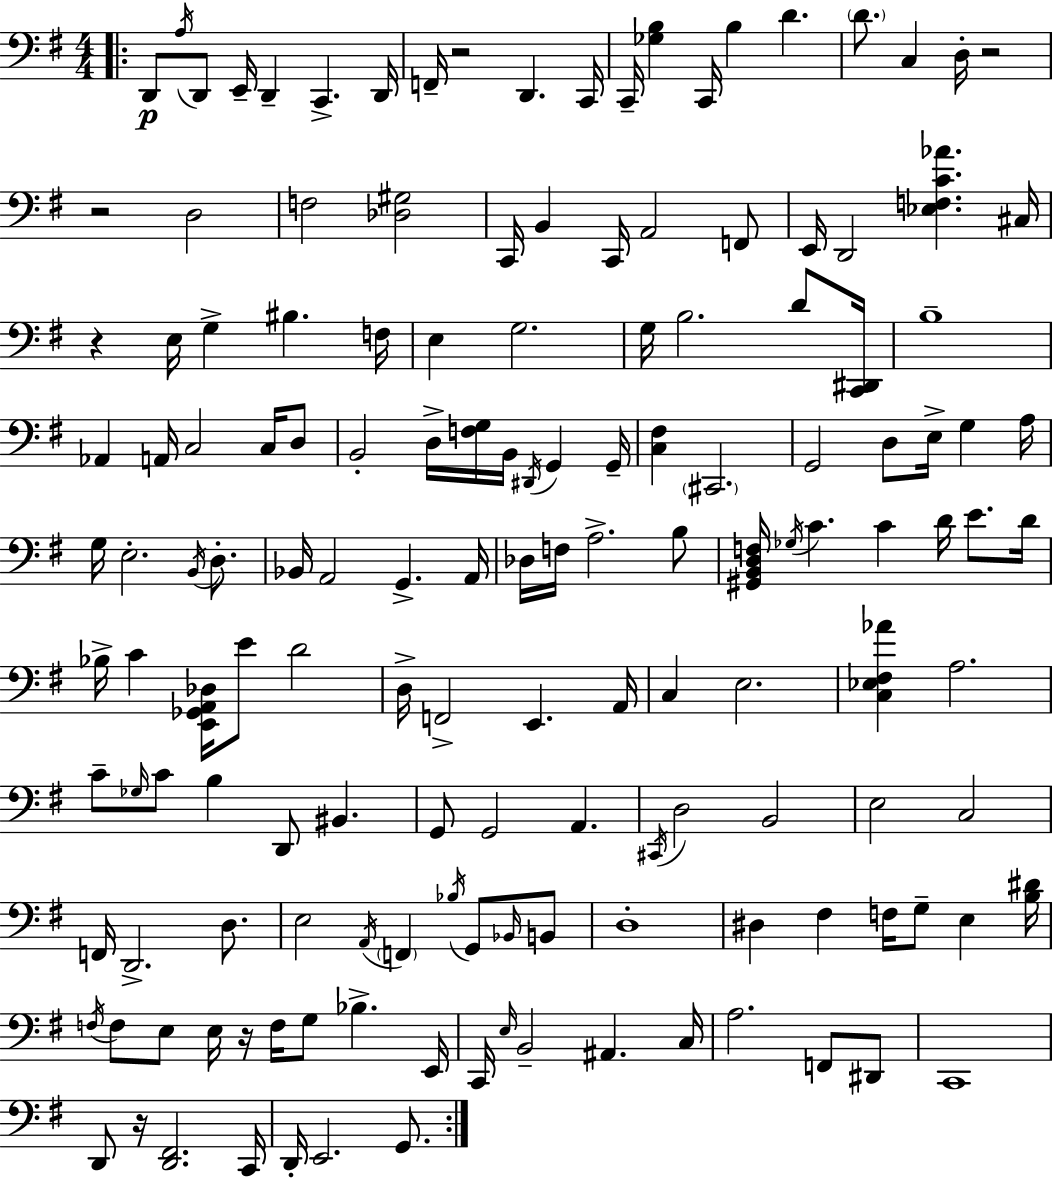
{
  \clef bass
  \numericTimeSignature
  \time 4/4
  \key g \major
  \repeat volta 2 { \bar ".|:" d,8\p \acciaccatura { a16 } d,8 e,16-- d,4-- c,4.-> d,16 | f,16-- r2 d,4. c,16 | c,16-- <ges b>4 c,16 b4 d'4. | \parenthesize d'8. c4 d16-. r2 | \break r2 d2 | f2 <des gis>2 | c,16 b,4 c,16 a,2 f,8 | e,16 d,2 <ees f c' aes'>4. cis16 | \break r4 e16 g4-> bis4. f16 | e4 g2. | g16 b2. d'8 <c, dis,>16 | b1-- | \break aes,4 a,16 c2 c16 d8 | b,2-. d16-> <f g>16 b,16 \acciaccatura { dis,16 } g,4 g,16-- | <c fis>4 \parenthesize cis,2. | g,2 d8 e16-> g4 a16 | \break g16 e2.-. \acciaccatura { b,16 } d8.-. | bes,16 a,2 g,4.-> a,16 | des16 f16 a2.-> b8 | <gis, b, d f>16 \acciaccatura { ges16 } c'4. c'4 d'16 e'8. d'16 | \break bes16-> c'4 <e, ges, a, des>16 e'8 d'2 | d16-> f,2-> e,4. a,16 | c4 e2. | <c ees fis aes'>4 a2. | \break c'8-- \grace { ges16 } c'8 b4 d,8 bis,4. | g,8 g,2 a,4. | \acciaccatura { cis,16 } d2 b,2 | e2 c2 | \break f,16 d,2.-> d8. | e2 \acciaccatura { a,16 } \parenthesize f,4 \acciaccatura { bes16 } g,8 \grace { bes,16 } b,8 | d1-. | dis4 fis4 f16 g8-- e4 <b dis'>16 | \break \acciaccatura { f16 } f8 e8 e16 r16 f16 g8 bes4.-> e,16 | c,16 \grace { e16 } b,2-- ais,4. c16 | a2. f,8 dis,8 | c,1 | \break d,8 r16 <d, fis,>2. c,16 | d,16-. e,2. g,8. | }
}